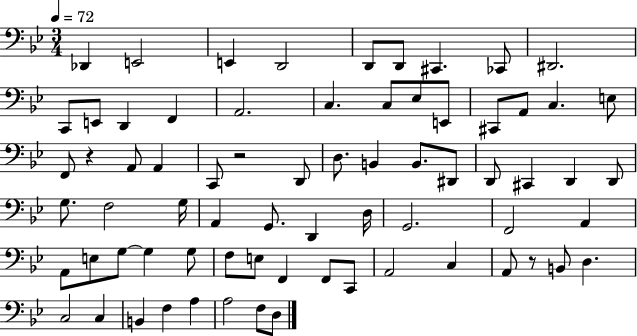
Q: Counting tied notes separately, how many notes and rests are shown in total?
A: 71